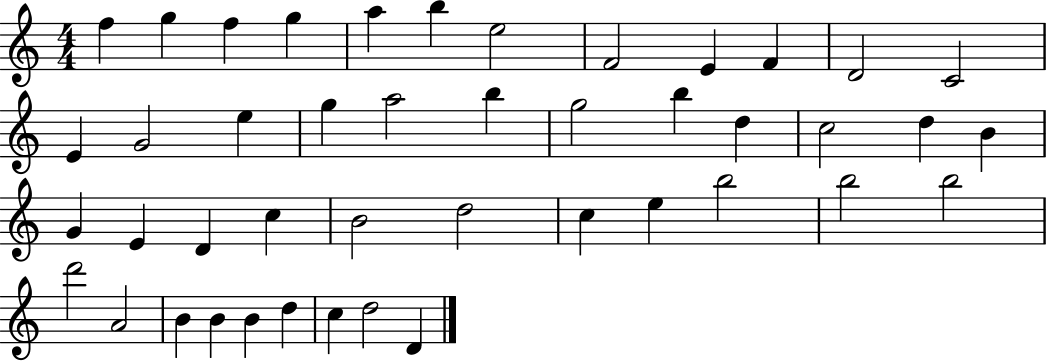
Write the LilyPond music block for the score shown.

{
  \clef treble
  \numericTimeSignature
  \time 4/4
  \key c \major
  f''4 g''4 f''4 g''4 | a''4 b''4 e''2 | f'2 e'4 f'4 | d'2 c'2 | \break e'4 g'2 e''4 | g''4 a''2 b''4 | g''2 b''4 d''4 | c''2 d''4 b'4 | \break g'4 e'4 d'4 c''4 | b'2 d''2 | c''4 e''4 b''2 | b''2 b''2 | \break d'''2 a'2 | b'4 b'4 b'4 d''4 | c''4 d''2 d'4 | \bar "|."
}